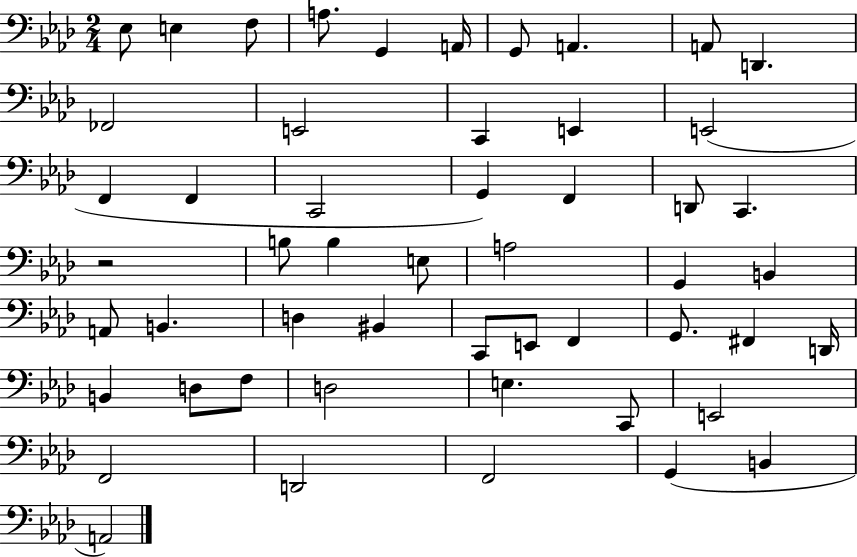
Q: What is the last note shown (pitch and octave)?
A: A2